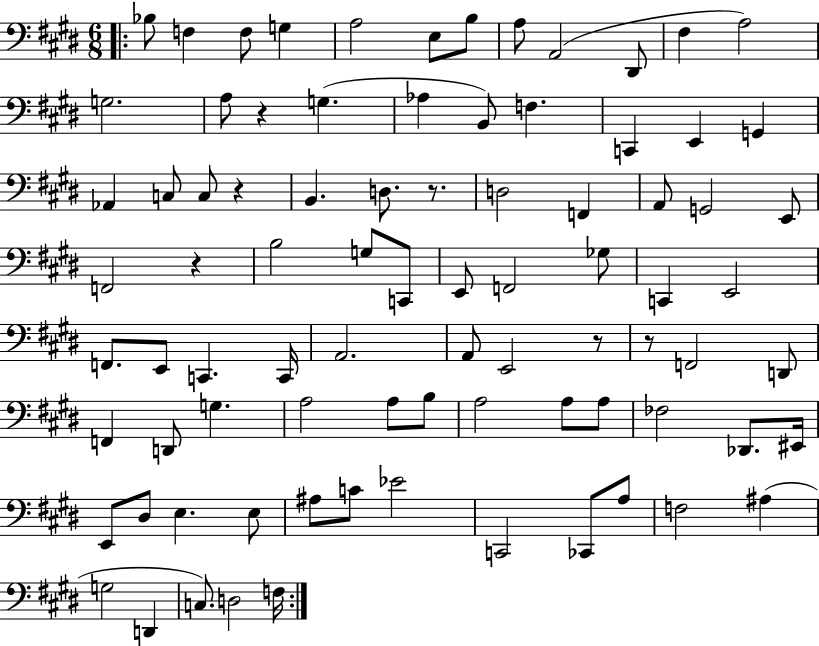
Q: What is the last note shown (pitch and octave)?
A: F3